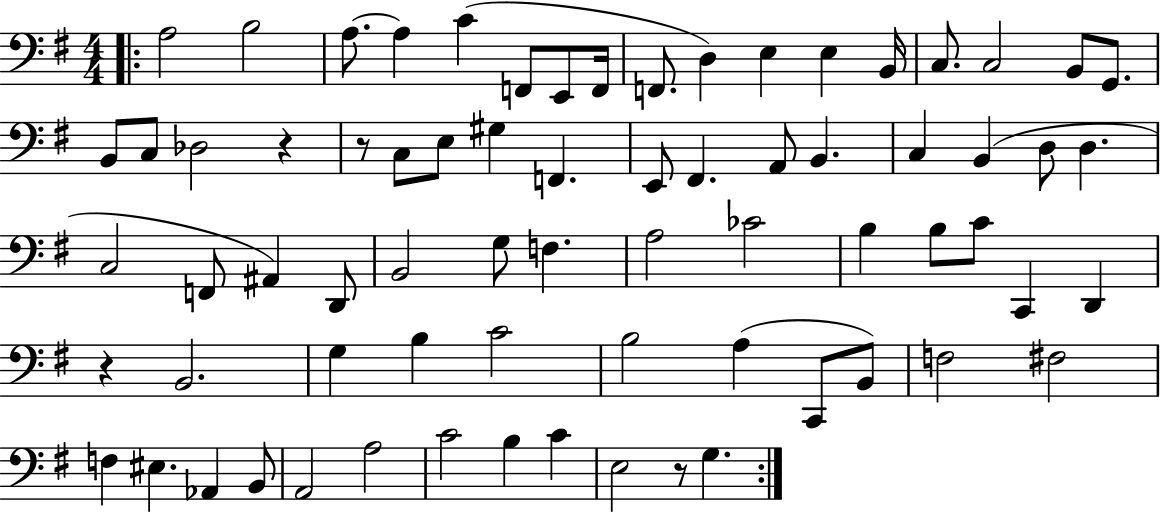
A3/h B3/h A3/e. A3/q C4/q F2/e E2/e F2/s F2/e. D3/q E3/q E3/q B2/s C3/e. C3/h B2/e G2/e. B2/e C3/e Db3/h R/q R/e C3/e E3/e G#3/q F2/q. E2/e F#2/q. A2/e B2/q. C3/q B2/q D3/e D3/q. C3/h F2/e A#2/q D2/e B2/h G3/e F3/q. A3/h Cb4/h B3/q B3/e C4/e C2/q D2/q R/q B2/h. G3/q B3/q C4/h B3/h A3/q C2/e B2/e F3/h F#3/h F3/q E#3/q. Ab2/q B2/e A2/h A3/h C4/h B3/q C4/q E3/h R/e G3/q.